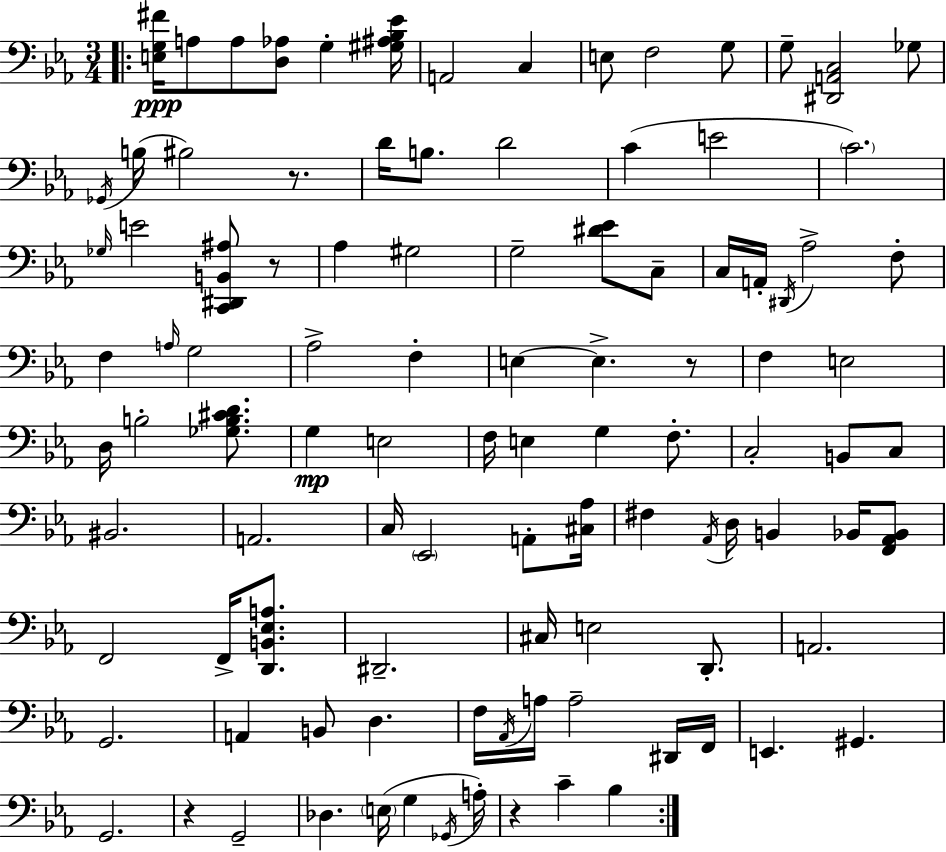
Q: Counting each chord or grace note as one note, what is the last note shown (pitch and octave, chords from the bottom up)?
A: Bb3